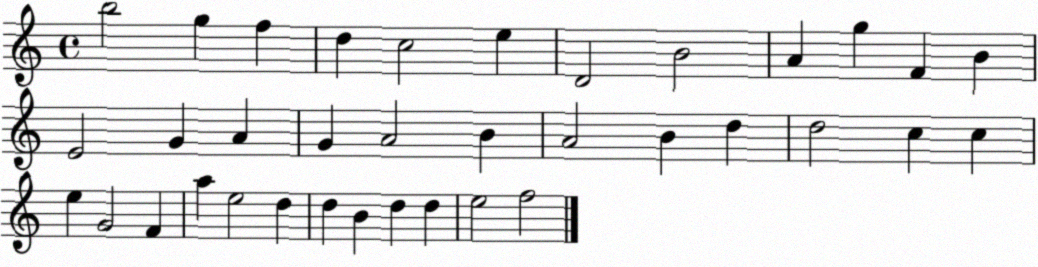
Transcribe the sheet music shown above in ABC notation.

X:1
T:
M:C
L:1/8
K:C
b4 g2 f2 | d2 c4 e2 | D4 B4 | A2 g2 F2 B2 |
E4 G2 A2 | G2 A4 B2 | A4 B2 d2 | d4 c2 c2 |
e2 G4 F2 | a2 e4 d2 | d2 B2 d2 d2 | e4 f4 |]